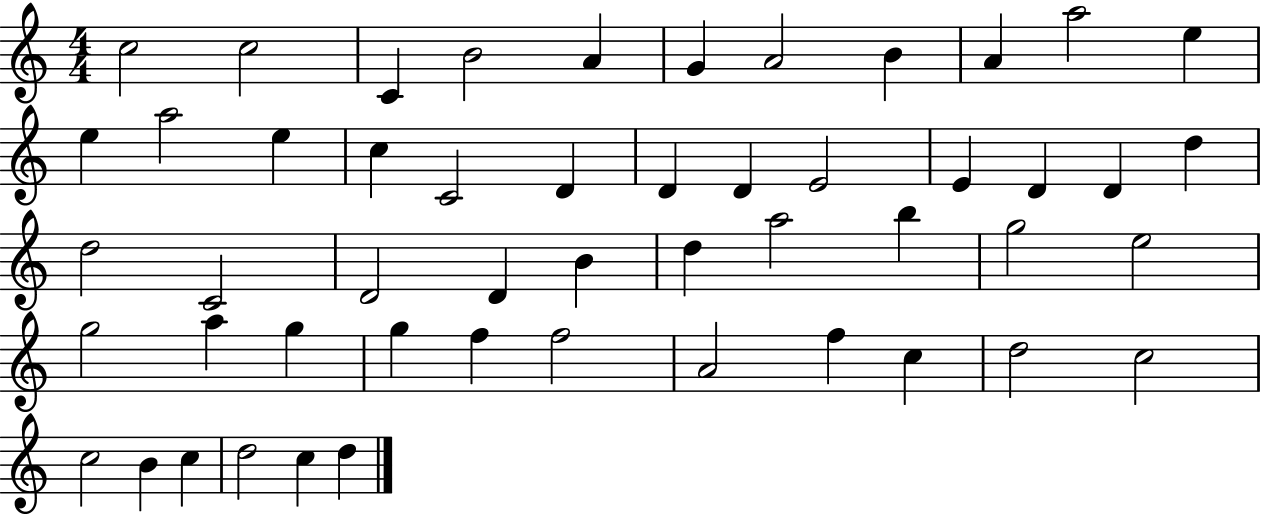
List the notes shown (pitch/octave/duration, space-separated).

C5/h C5/h C4/q B4/h A4/q G4/q A4/h B4/q A4/q A5/h E5/q E5/q A5/h E5/q C5/q C4/h D4/q D4/q D4/q E4/h E4/q D4/q D4/q D5/q D5/h C4/h D4/h D4/q B4/q D5/q A5/h B5/q G5/h E5/h G5/h A5/q G5/q G5/q F5/q F5/h A4/h F5/q C5/q D5/h C5/h C5/h B4/q C5/q D5/h C5/q D5/q